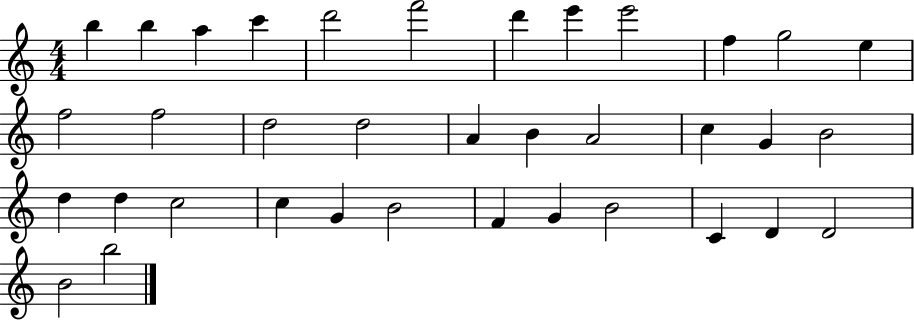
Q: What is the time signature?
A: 4/4